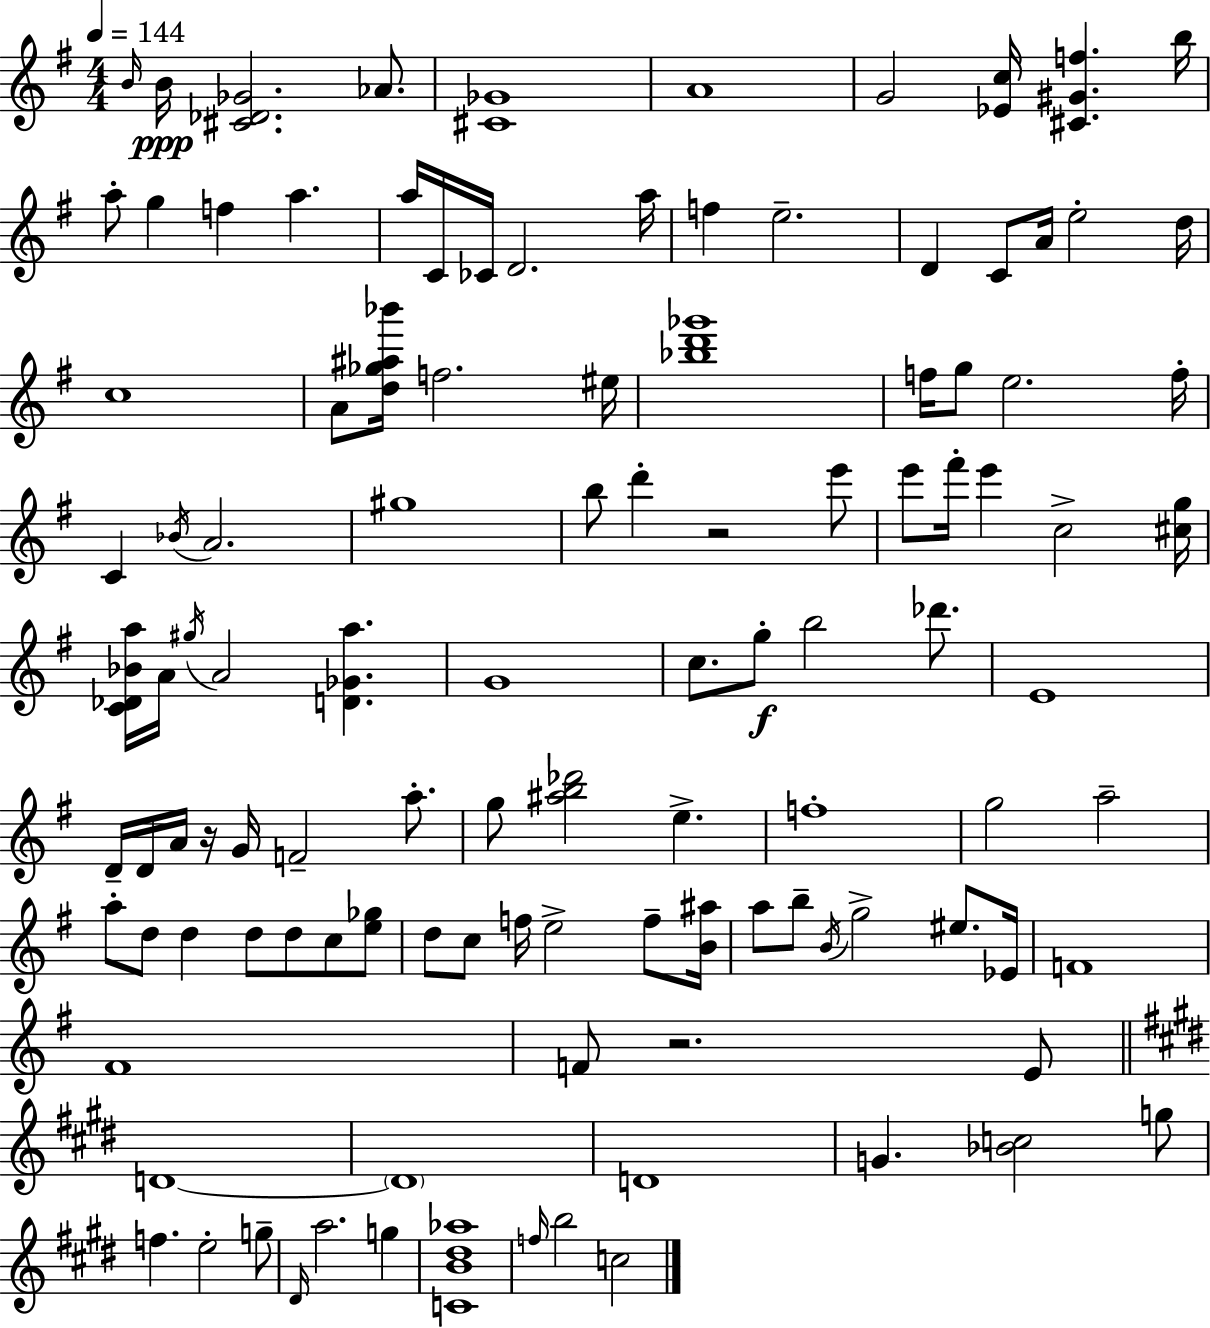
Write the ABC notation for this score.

X:1
T:
M:4/4
L:1/8
Q:1/4=144
K:Em
{B/2} !ppp!B/2 [^C_D_G]6 _A3/2 | [^C_G]8 | A8 | G4 [_Ec]/2 [^C^G=f]3 b/2 |
.a g2 =f2 a3 | a/2 C/2 _C/2 D6 a/2 | =f2 !tenuto!e6 | D2 C A/2 .e4 d/2 |
c8 | A [d_g^a_b']/2 =f6 ^e/2 | [_bd'_g']8 | =f/2 g e6 .=f/2 |
C2 {/_B/2} A6 | ^g8 | b .d'2 z4 e' | e' .f'/2 e'2 !accent!c4 [^cg]/2 |
[C_D_Ba]/2 A/2 {/^g/2} A4 [=D_Ga]3 | G8 | c3/2 !f!.g b4 _d'3/2 | E8 |
!tenuto!D/2 D/2 A/2 z/2 G/2 !tenuto!=F4 .a3/2 | g [^ab_d']4 !accent!e3 | .=f8 | g4 !tenuto!a4 |
.a d d2 d d c [e_g] | d c =f/2 !accent!e4 !tenuto!=f [B^a]/2 | a !tenuto!b {/B/2} !accent!g4 ^e3/2 _E/2 | =F8 |
F8 | =F z6 E ||
K:E
=D8- | =D8 | =D8 | =G3 [_B=c]4 =g |
=f3 .e4 !tenuto!=g | {D/2} a6 =g2 | [=CBd_a]8 | {=f/2} b4 =c4 |]